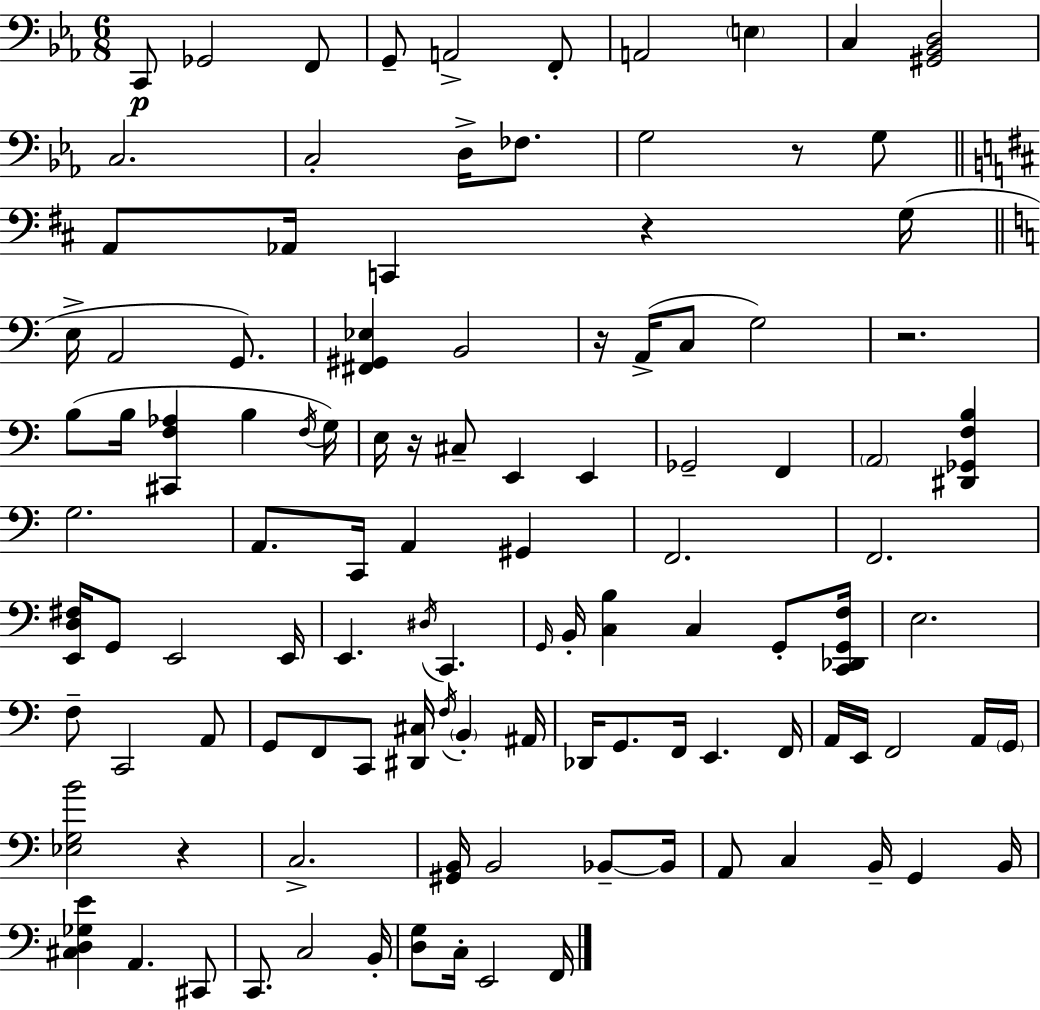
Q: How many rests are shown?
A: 6